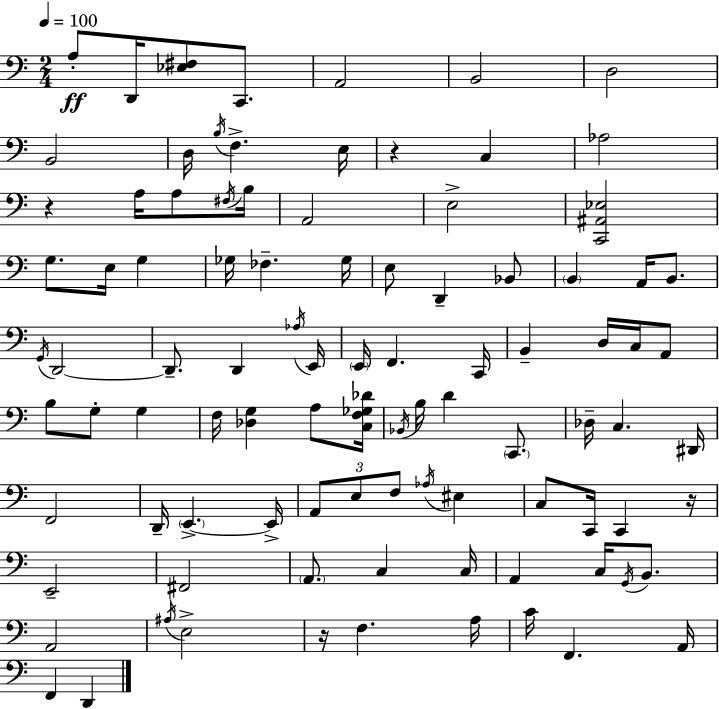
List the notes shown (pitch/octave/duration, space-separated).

A3/e D2/s [Eb3,F#3]/e C2/e. A2/h B2/h D3/h B2/h D3/s {B3/s} F3/q. E3/s R/q C3/q Ab3/h R/q A3/s A3/e {F#3/s} B3/s A2/h E3/h [C2,A#2,Eb3]/h G3/e. E3/s G3/q Gb3/s Fb3/q. Gb3/s E3/e D2/q Bb2/e B2/q A2/s B2/e. {G2/s} D2/h D2/e. D2/q {Ab3/s} E2/s E2/s F2/q. C2/s B2/q D3/s C3/s A2/e B3/e G3/e G3/q F3/s [Db3,G3]/q A3/e [C3,F3,Gb3,Db4]/s {Bb2/s} B3/s D4/q C2/e. Db3/s C3/q. D#2/s F2/h D2/s E2/q. E2/s 3(A2/e E3/e F3/e) {Ab3/s} E#3/q C3/e C2/s C2/q R/s E2/h F#2/h A2/e. C3/q C3/s A2/q C3/s {G2/s} B2/e. A2/h {A#3/s} E3/h R/s F3/q. A3/s C4/s F2/q. A2/s F2/q D2/q